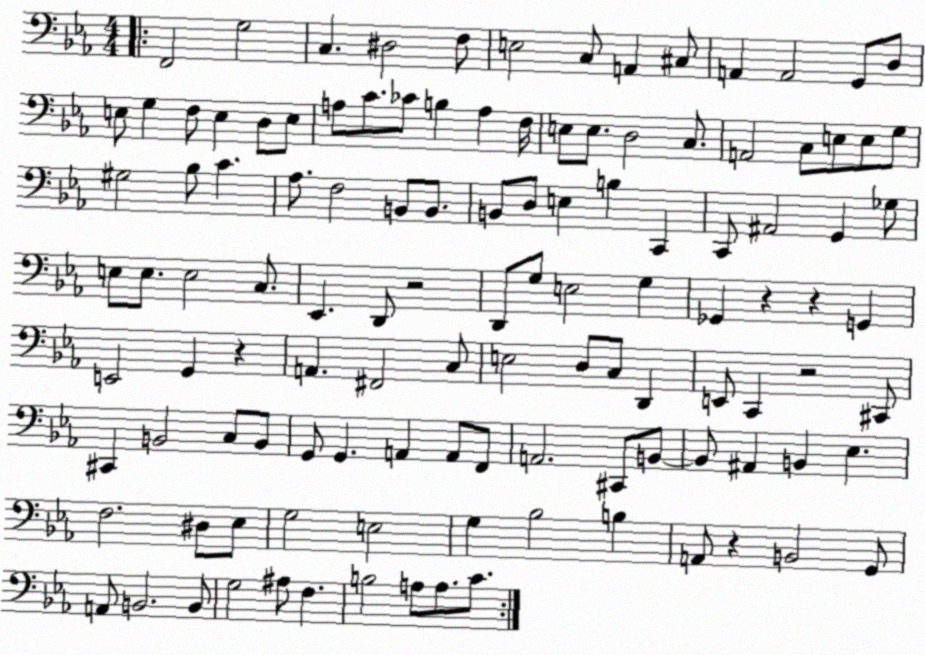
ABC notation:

X:1
T:
M:4/4
L:1/8
K:Eb clef=bass
|: F,,4 G,4 | C,3 ^D,4 F, | =E,4 C, =A,,2 ^C, | =A,,2 =A,,4 G,, D, |
=E, G,2 F, =E,2 D, =E, | =A, C3/2 _C =B,2 =A,2 F,/2 | =E, =E,3/2 D,4 C,3/2 | =A,,4 C, =E, =E, G, |
^G,4 B, C3 | A,3/2 F,4 =B,, =B,,3/2 | =B,, D, =E,2 =B,2 C,,2 | C,, ^A,,4 G,,2 _G, |
=E, =E,3/2 =E,4 C,3/2 | E,,3 D,, z4 | D,, G, =E,4 G,2 | _G,,2 z2 z2 =G,,2 |
=E,,4 G,,2 z2 | =A,,3 ^F,,4 C, | =E,4 D, C, D,,2 | =E,, C,,2 z4 ^C,, |
^C,,2 =B,,4 =C, =B,, | G,, G,,3 =A,,2 =A,, F,, | =A,,6 ^C,, =B,,- | =B,, ^A,,2 =B,,2 E,3 |
F,6 ^D, E, | G,4 =E,4 | G,2 B,4 =B,2 | =A,, z2 =B,,4 G,, |
=A,, =B,,6 =B,, | G,4 ^A, F,3 | =B,4 =A, =A,3/2 C3/2 :|